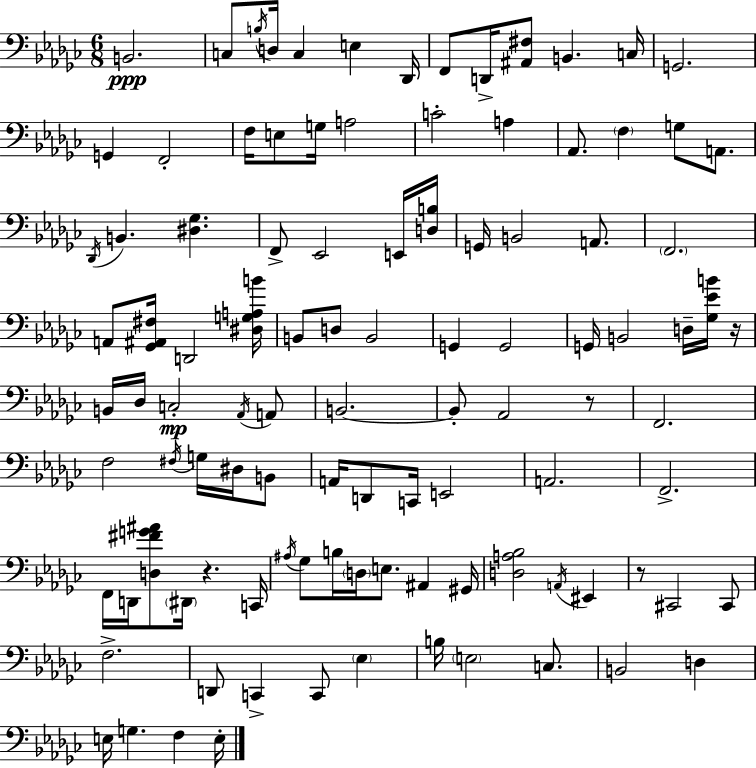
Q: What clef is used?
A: bass